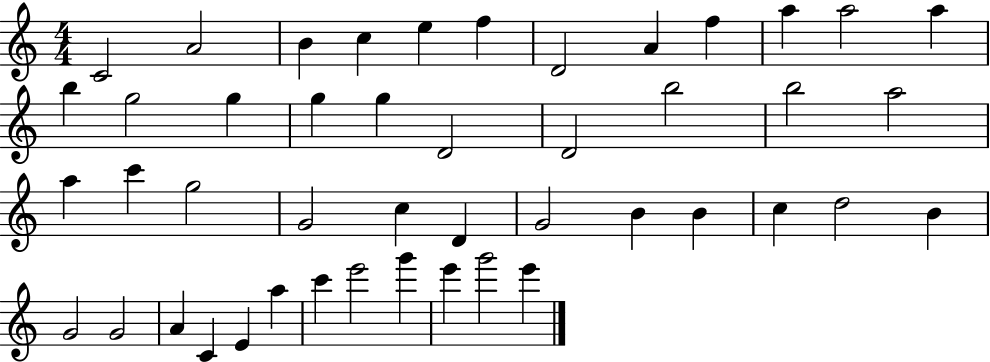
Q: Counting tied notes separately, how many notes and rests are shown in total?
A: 46